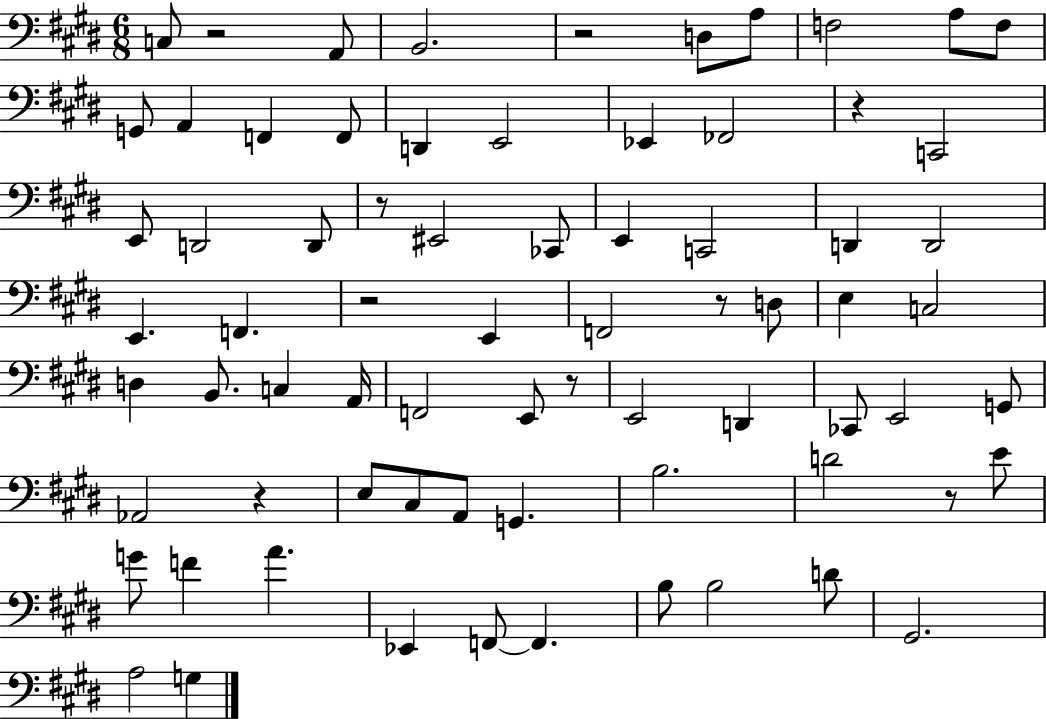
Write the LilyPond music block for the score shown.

{
  \clef bass
  \numericTimeSignature
  \time 6/8
  \key e \major
  c8 r2 a,8 | b,2. | r2 d8 a8 | f2 a8 f8 | \break g,8 a,4 f,4 f,8 | d,4 e,2 | ees,4 fes,2 | r4 c,2 | \break e,8 d,2 d,8 | r8 eis,2 ces,8 | e,4 c,2 | d,4 d,2 | \break e,4. f,4. | r2 e,4 | f,2 r8 d8 | e4 c2 | \break d4 b,8. c4 a,16 | f,2 e,8 r8 | e,2 d,4 | ces,8 e,2 g,8 | \break aes,2 r4 | e8 cis8 a,8 g,4. | b2. | d'2 r8 e'8 | \break g'8 f'4 a'4. | ees,4 f,8~ f,4. | b8 b2 d'8 | gis,2. | \break a2 g4 | \bar "|."
}